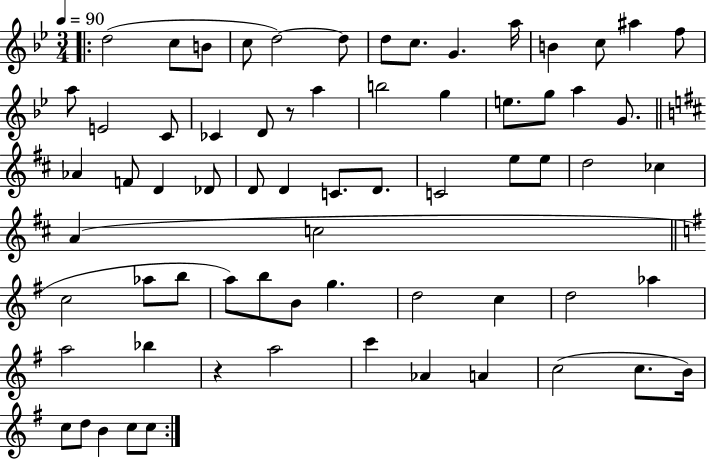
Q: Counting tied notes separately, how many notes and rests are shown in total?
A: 68